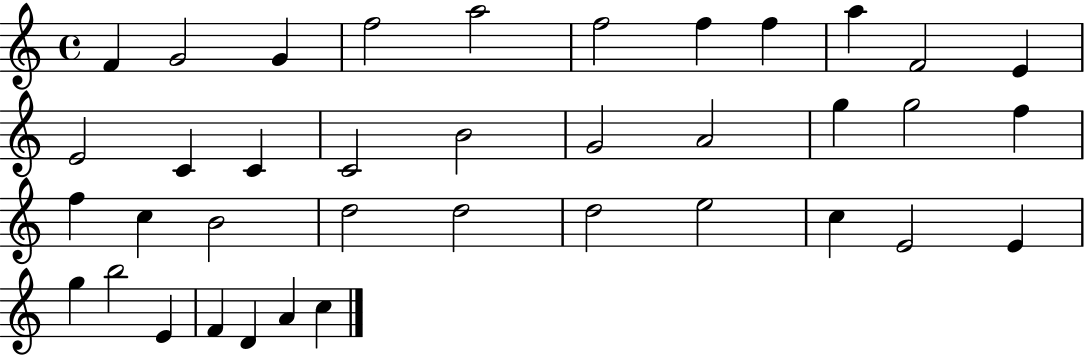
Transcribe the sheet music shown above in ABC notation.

X:1
T:
M:C
L:1/8
K:C
F2 G4 G2 | f4 a4 | f4 f2 f2 | a2 F4 E2 |
E4 C2 C2 | C4 B4 | G4 A4 | g2 g4 f2 |
f2 c2 B4 | d4 d4 | d4 e4 | c2 E4 E2 |
g2 b4 E2 | F2 D2 A2 c2 |]